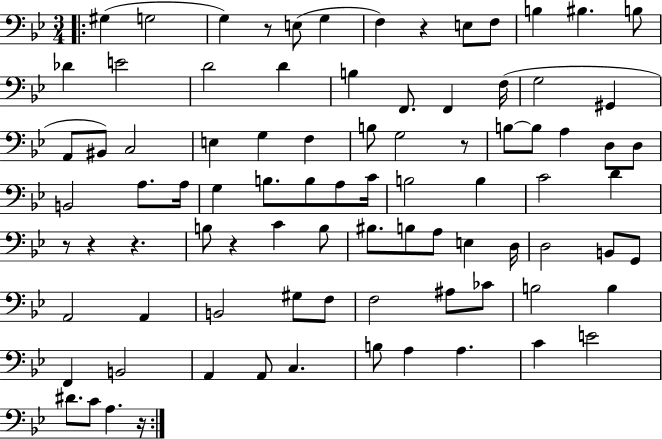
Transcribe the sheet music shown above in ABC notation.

X:1
T:
M:3/4
L:1/8
K:Bb clef=bass
|: (^G,2 =G,4 | G,2) z (=E, G,2 | F,2) z2 =E, F, | =B,2 ^B,3 =B, |
_D2 =E4 | D4 D2 | =B,2 F,,3/2 F,,2 (F,/2 | G,4 ^G,,2 |
A,, ^B,,) C,4 | =E,2 G,2 F,2 | =B, G,4 z | =B,- =B, A,2 D, D, |
=B,,4 A,3/2 A,/2 | G,2 =B,3/2 =B, A, C/2 | =B,4 =B,2 | C4 D2 |
z z2 z3 | =B, z2 C2 =B, | ^B,3/2 =B, A, =E,2 D,/2 | D,4 =B,, G,, |
A,,4 A,,2 | =B,,4 ^G, F, | F,4 ^A, _C | =B,4 =B,2 |
F,,2 =B,,4 | A,,2 A,, C,3 | =B, A,2 A,3 | C2 =E4 |
^D3/2 C A,3 z/2 :|